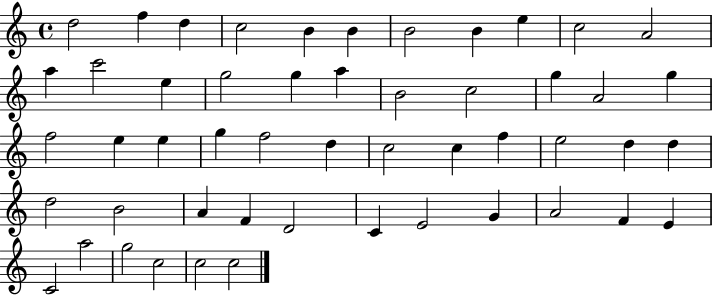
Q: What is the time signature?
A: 4/4